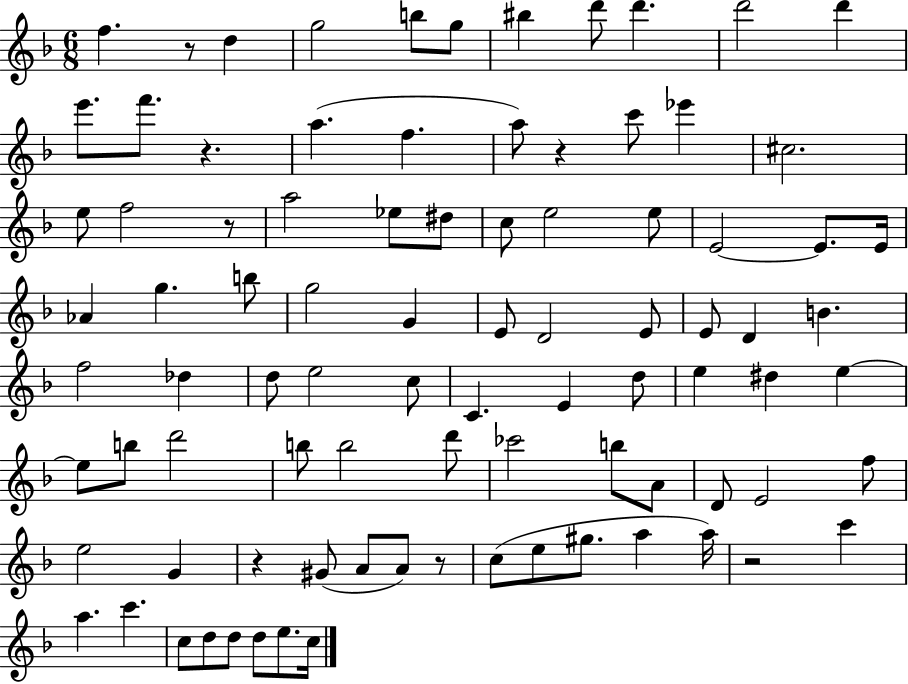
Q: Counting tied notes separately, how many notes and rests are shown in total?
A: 89